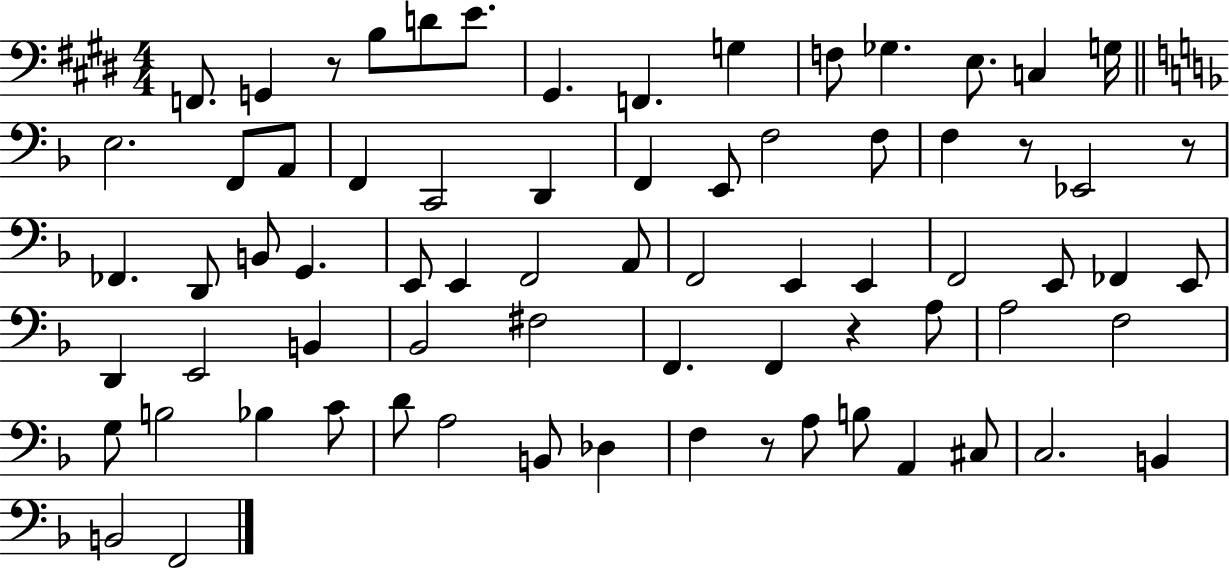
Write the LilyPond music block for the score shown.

{
  \clef bass
  \numericTimeSignature
  \time 4/4
  \key e \major
  f,8. g,4 r8 b8 d'8 e'8. | gis,4. f,4. g4 | f8 ges4. e8. c4 g16 | \bar "||" \break \key f \major e2. f,8 a,8 | f,4 c,2 d,4 | f,4 e,8 f2 f8 | f4 r8 ees,2 r8 | \break fes,4. d,8 b,8 g,4. | e,8 e,4 f,2 a,8 | f,2 e,4 e,4 | f,2 e,8 fes,4 e,8 | \break d,4 e,2 b,4 | bes,2 fis2 | f,4. f,4 r4 a8 | a2 f2 | \break g8 b2 bes4 c'8 | d'8 a2 b,8 des4 | f4 r8 a8 b8 a,4 cis8 | c2. b,4 | \break b,2 f,2 | \bar "|."
}